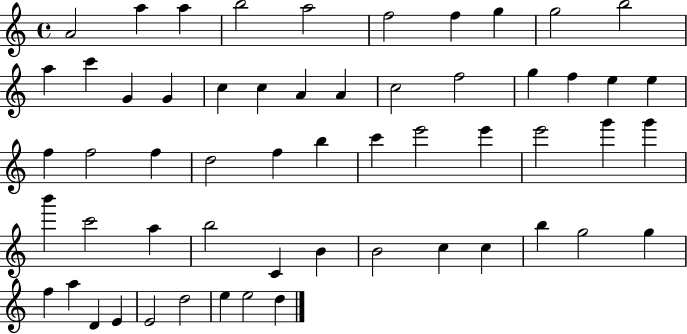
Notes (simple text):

A4/h A5/q A5/q B5/h A5/h F5/h F5/q G5/q G5/h B5/h A5/q C6/q G4/q G4/q C5/q C5/q A4/q A4/q C5/h F5/h G5/q F5/q E5/q E5/q F5/q F5/h F5/q D5/h F5/q B5/q C6/q E6/h E6/q E6/h G6/q G6/q B6/q C6/h A5/q B5/h C4/q B4/q B4/h C5/q C5/q B5/q G5/h G5/q F5/q A5/q D4/q E4/q E4/h D5/h E5/q E5/h D5/q